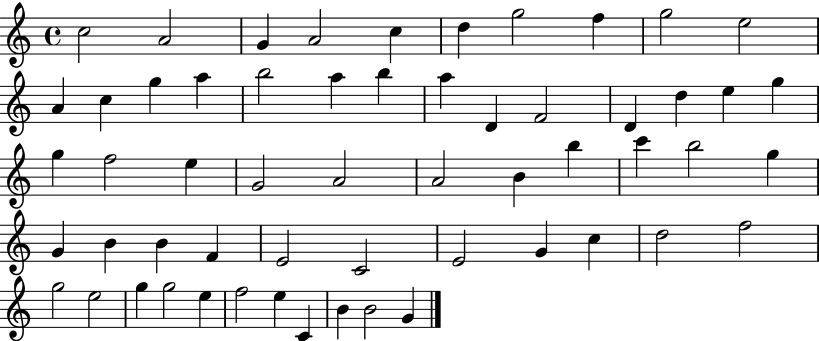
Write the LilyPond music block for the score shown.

{
  \clef treble
  \time 4/4
  \defaultTimeSignature
  \key c \major
  c''2 a'2 | g'4 a'2 c''4 | d''4 g''2 f''4 | g''2 e''2 | \break a'4 c''4 g''4 a''4 | b''2 a''4 b''4 | a''4 d'4 f'2 | d'4 d''4 e''4 g''4 | \break g''4 f''2 e''4 | g'2 a'2 | a'2 b'4 b''4 | c'''4 b''2 g''4 | \break g'4 b'4 b'4 f'4 | e'2 c'2 | e'2 g'4 c''4 | d''2 f''2 | \break g''2 e''2 | g''4 g''2 e''4 | f''2 e''4 c'4 | b'4 b'2 g'4 | \break \bar "|."
}